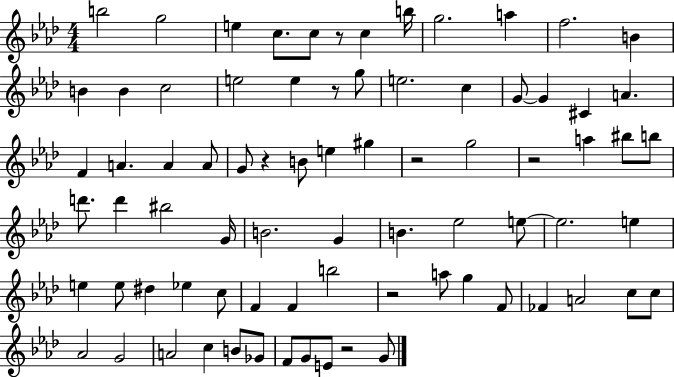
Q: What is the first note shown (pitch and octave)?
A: B5